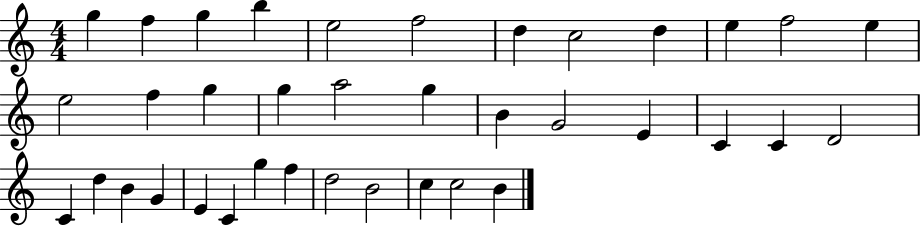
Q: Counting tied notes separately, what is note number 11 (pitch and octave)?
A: F5